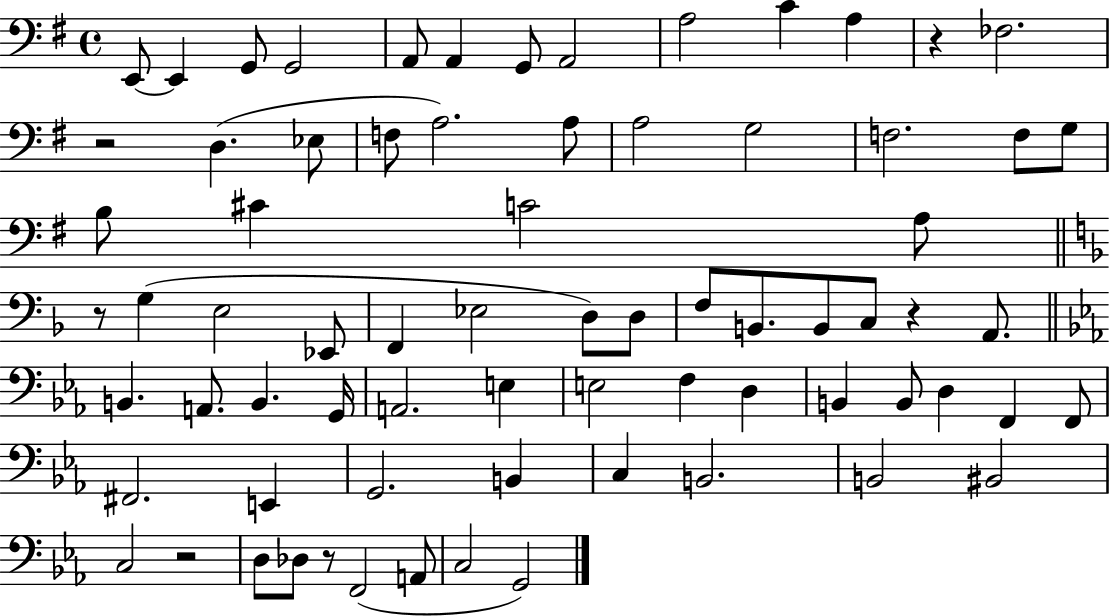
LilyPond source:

{
  \clef bass
  \time 4/4
  \defaultTimeSignature
  \key g \major
  e,8~ e,4 g,8 g,2 | a,8 a,4 g,8 a,2 | a2 c'4 a4 | r4 fes2. | \break r2 d4.( ees8 | f8 a2.) a8 | a2 g2 | f2. f8 g8 | \break b8 cis'4 c'2 a8 | \bar "||" \break \key d \minor r8 g4( e2 ees,8 | f,4 ees2 d8) d8 | f8 b,8. b,8 c8 r4 a,8. | \bar "||" \break \key ees \major b,4. a,8. b,4. g,16 | a,2. e4 | e2 f4 d4 | b,4 b,8 d4 f,4 f,8 | \break fis,2. e,4 | g,2. b,4 | c4 b,2. | b,2 bis,2 | \break c2 r2 | d8 des8 r8 f,2( a,8 | c2 g,2) | \bar "|."
}